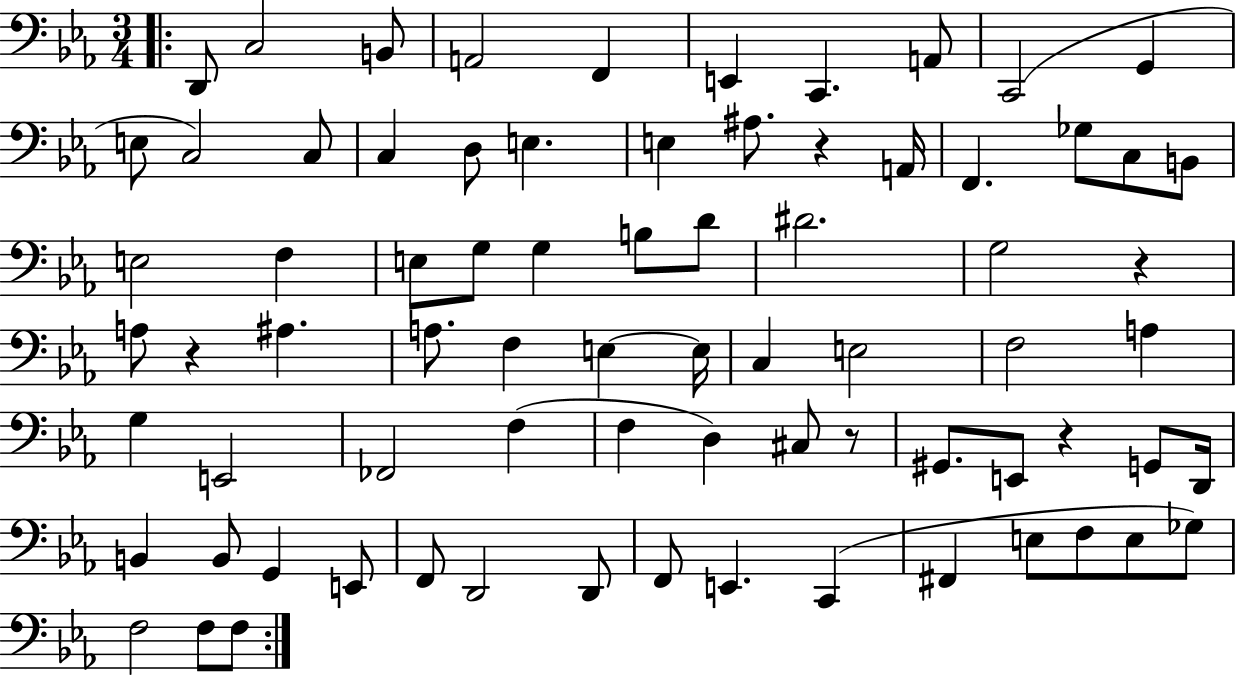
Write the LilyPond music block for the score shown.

{
  \clef bass
  \numericTimeSignature
  \time 3/4
  \key ees \major
  \repeat volta 2 { \bar ".|:" d,8 c2 b,8 | a,2 f,4 | e,4 c,4. a,8 | c,2( g,4 | \break e8 c2) c8 | c4 d8 e4. | e4 ais8. r4 a,16 | f,4. ges8 c8 b,8 | \break e2 f4 | e8 g8 g4 b8 d'8 | dis'2. | g2 r4 | \break a8 r4 ais4. | a8. f4 e4~ e16 | c4 e2 | f2 a4 | \break g4 e,2 | fes,2 f4( | f4 d4) cis8 r8 | gis,8. e,8 r4 g,8 d,16 | \break b,4 b,8 g,4 e,8 | f,8 d,2 d,8 | f,8 e,4. c,4( | fis,4 e8 f8 e8 ges8) | \break f2 f8 f8 | }
}